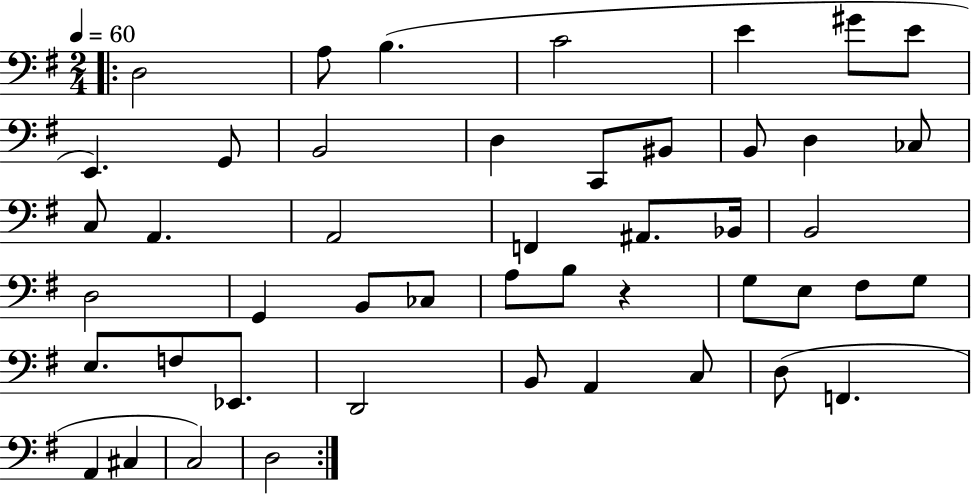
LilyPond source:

{
  \clef bass
  \numericTimeSignature
  \time 2/4
  \key g \major
  \tempo 4 = 60
  \repeat volta 2 { \bar ".|:" d2 | a8 b4.( | c'2 | e'4 gis'8 e'8 | \break e,4.) g,8 | b,2 | d4 c,8 bis,8 | b,8 d4 ces8 | \break c8 a,4. | a,2 | f,4 ais,8. bes,16 | b,2 | \break d2 | g,4 b,8 ces8 | a8 b8 r4 | g8 e8 fis8 g8 | \break e8. f8 ees,8. | d,2 | b,8 a,4 c8 | d8( f,4. | \break a,4 cis4 | c2) | d2 | }
}